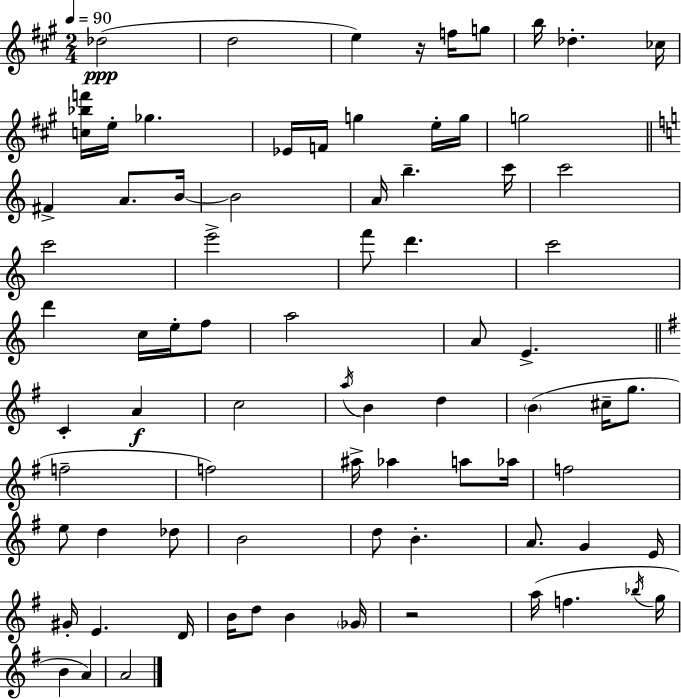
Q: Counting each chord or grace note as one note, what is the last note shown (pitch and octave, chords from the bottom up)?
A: A4